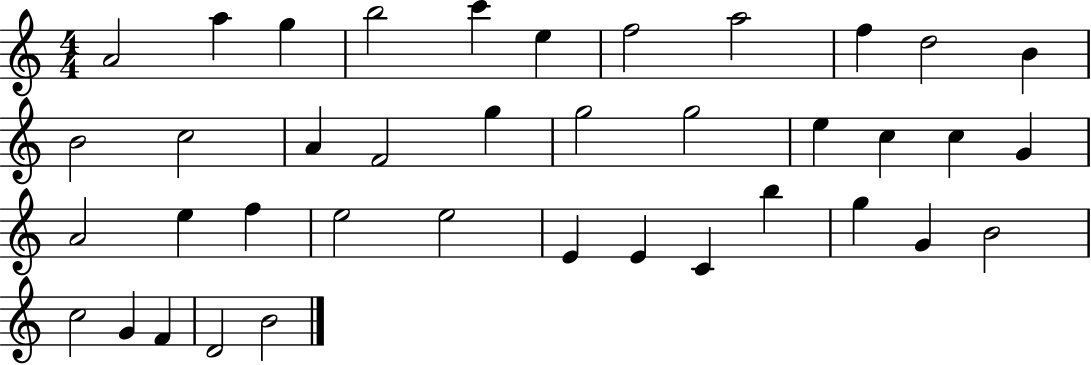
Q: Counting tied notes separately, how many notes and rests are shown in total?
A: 39